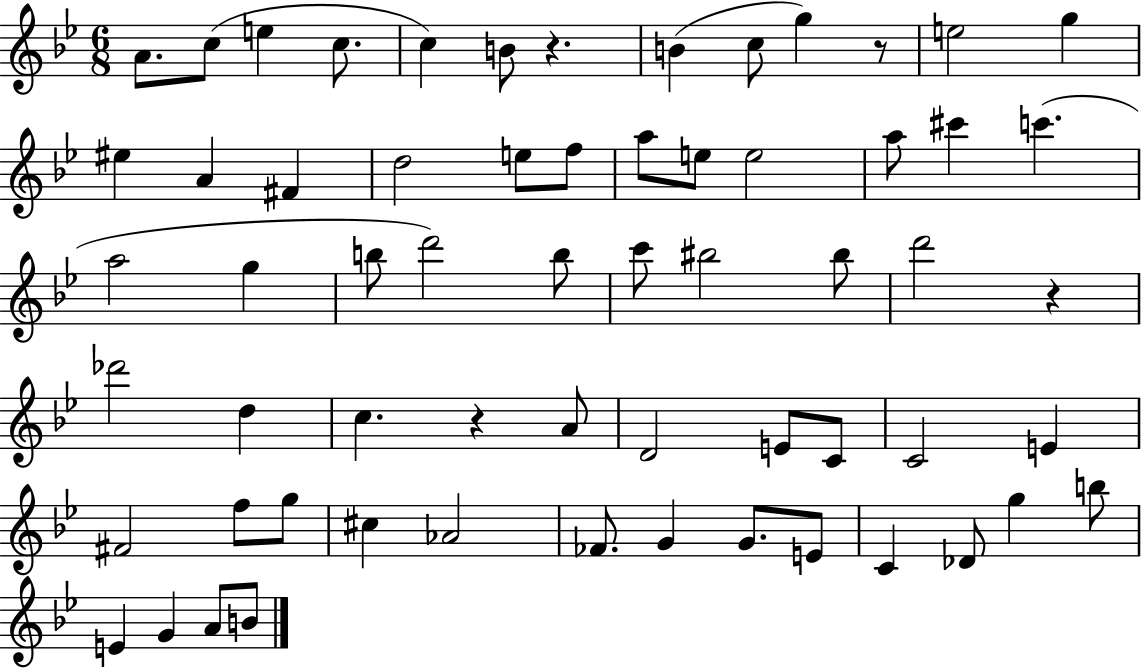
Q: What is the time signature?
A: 6/8